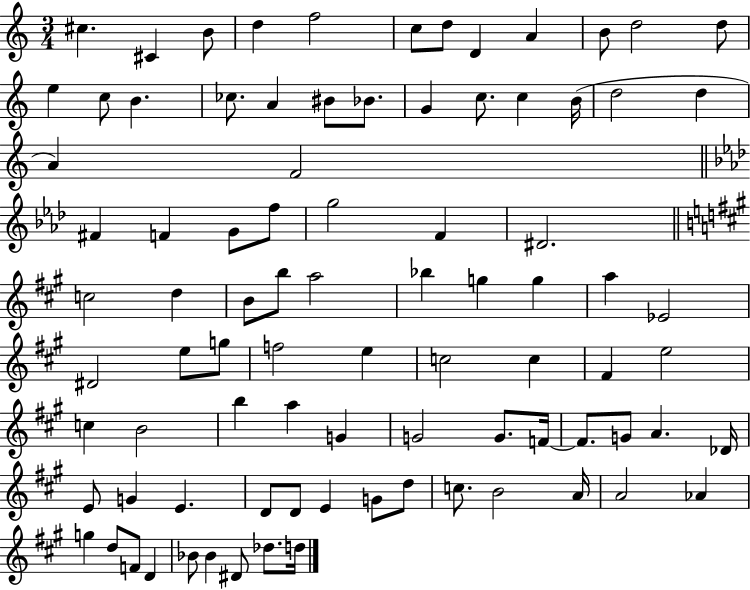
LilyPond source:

{
  \clef treble
  \numericTimeSignature
  \time 3/4
  \key c \major
  cis''4. cis'4 b'8 | d''4 f''2 | c''8 d''8 d'4 a'4 | b'8 d''2 d''8 | \break e''4 c''8 b'4. | ces''8. a'4 bis'8 bes'8. | g'4 c''8. c''4 b'16( | d''2 d''4 | \break a'4) f'2 | \bar "||" \break \key aes \major fis'4 f'4 g'8 f''8 | g''2 f'4 | dis'2. | \bar "||" \break \key a \major c''2 d''4 | b'8 b''8 a''2 | bes''4 g''4 g''4 | a''4 ees'2 | \break dis'2 e''8 g''8 | f''2 e''4 | c''2 c''4 | fis'4 e''2 | \break c''4 b'2 | b''4 a''4 g'4 | g'2 g'8. f'16~ | f'8. g'8 a'4. des'16 | \break e'8 g'4 e'4. | d'8 d'8 e'4 g'8 d''8 | c''8. b'2 a'16 | a'2 aes'4 | \break g''4 d''8 f'8 d'4 | bes'8 bes'4 dis'8 des''8. d''16 | \bar "|."
}